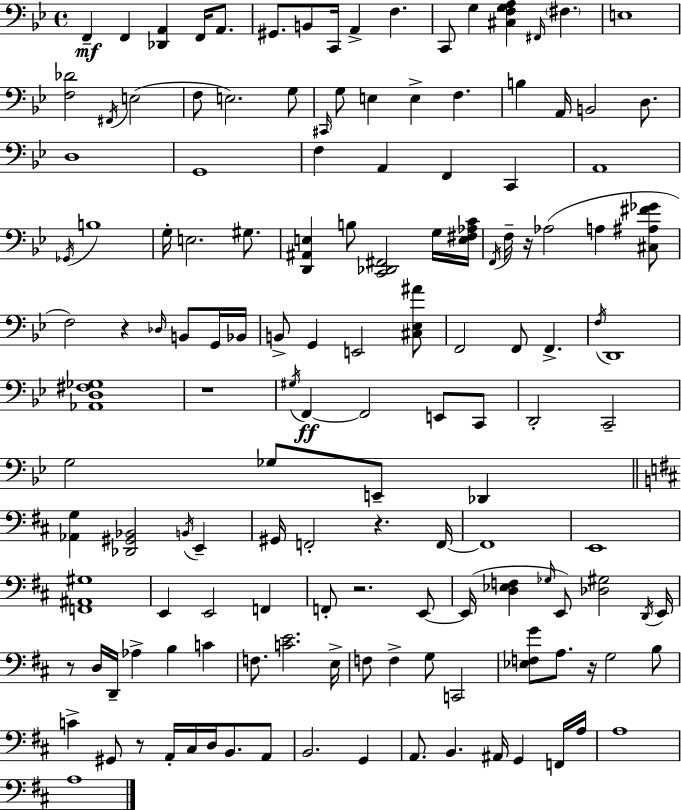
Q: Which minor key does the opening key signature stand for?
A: G minor